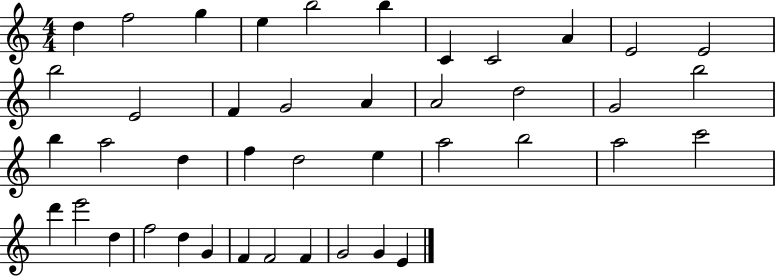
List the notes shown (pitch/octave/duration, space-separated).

D5/q F5/h G5/q E5/q B5/h B5/q C4/q C4/h A4/q E4/h E4/h B5/h E4/h F4/q G4/h A4/q A4/h D5/h G4/h B5/h B5/q A5/h D5/q F5/q D5/h E5/q A5/h B5/h A5/h C6/h D6/q E6/h D5/q F5/h D5/q G4/q F4/q F4/h F4/q G4/h G4/q E4/q